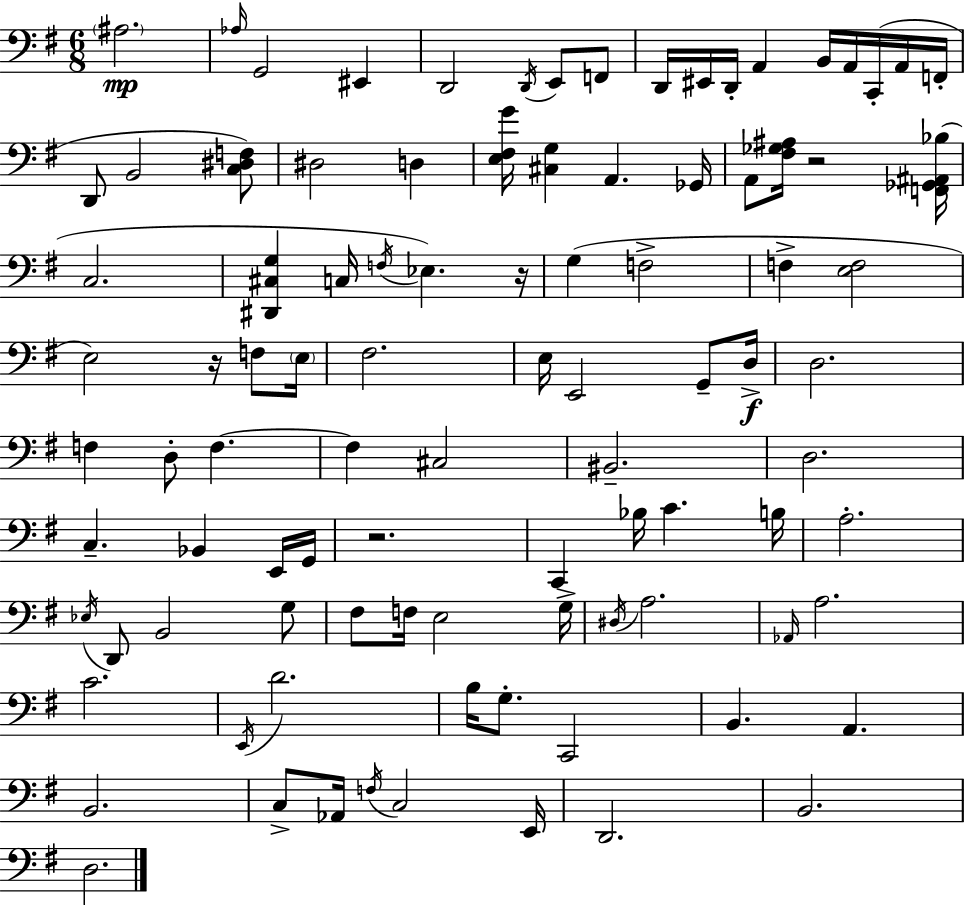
X:1
T:
M:6/8
L:1/8
K:G clef=bass
!mp!^A,6 | {_A,/2} G,,4 ^E,,2 | D,,4 {/D,,/2} E,, =F,, | D,,/2 ^E,,/2 .D,,/2 A,,2 B,,/2 A,,/2 (.C,,/2 A,,/2 .=F,,/2 |
D,, B,,4 [C,^D,=F,]) | ^D,4 =D,2 | [E,F,G]/2 [^C,G,]2 A,,3 _G,,/2 | A,, [F,_G,^A,]/2 z4 ([=F,,_G,,^A,,_B,]/2 |
C,6 | [^D,,^C,G,]2 =C,/2 {/=F,/2} _E,3) z/2 | (G,2 !accent!=F,4 | !accent!=F,2 [E,=F,]4 |
E,4) z/2 =F, E,/2 | F,6 | E,/2 E,,4 !tenuto!G,, !f!!accent!D,/2 | D,6 |
=F,2 .D, =F,3- | =F,2 ^C,4 | !tenuto!^B,,6 | D,6 |
!tenuto!C,3 _B,,2 E,,/2 G,,/2 | z6 | C,,2 _B,/2 C3 =B,/2 | .A,6 |
{/_E,/2} D,, B,,4 G, | F, =F,/2 E,4 !accent!G,/2 | {/^D,/2} A,6 | {_A,,/2} =A,6 |
C6 | {/E,,/2} D6 | B,/2 .G,3/2 C,,4 | B,,3 A,,3 |
B,,6 | !accent!C, _A,,/2 {/=F,/2} C,4 E,,/2 | D,,6 | B,,6 |
D,6 |]